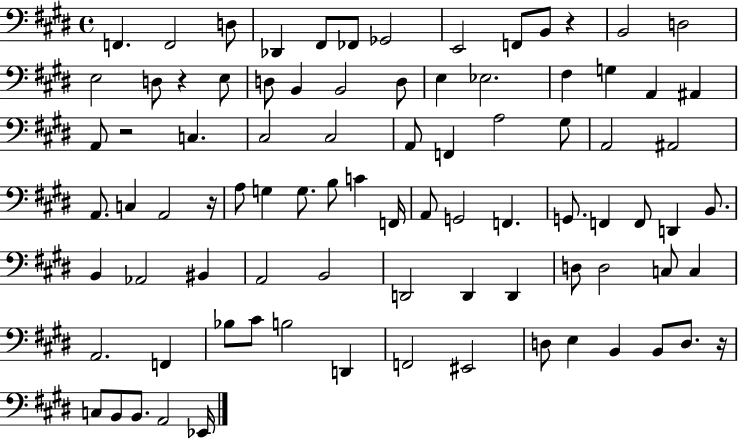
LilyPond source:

{
  \clef bass
  \time 4/4
  \defaultTimeSignature
  \key e \major
  f,4. f,2 d8 | des,4 fis,8 fes,8 ges,2 | e,2 f,8 b,8 r4 | b,2 d2 | \break e2 d8 r4 e8 | d8 b,4 b,2 d8 | e4 ees2. | fis4 g4 a,4 ais,4 | \break a,8 r2 c4. | cis2 cis2 | a,8 f,4 a2 gis8 | a,2 ais,2 | \break a,8. c4 a,2 r16 | a8 g4 g8. b8 c'4 f,16 | a,8 g,2 f,4. | g,8. f,4 f,8 d,4 b,8. | \break b,4 aes,2 bis,4 | a,2 b,2 | d,2 d,4 d,4 | d8 d2 c8 c4 | \break a,2. f,4 | bes8 cis'8 b2 d,4 | f,2 eis,2 | d8 e4 b,4 b,8 d8. r16 | \break c8 b,8 b,8. a,2 ees,16 | \bar "|."
}